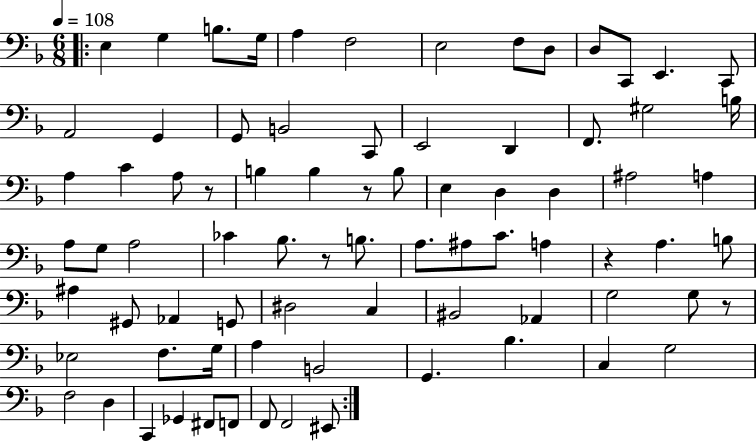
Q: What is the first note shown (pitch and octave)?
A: E3